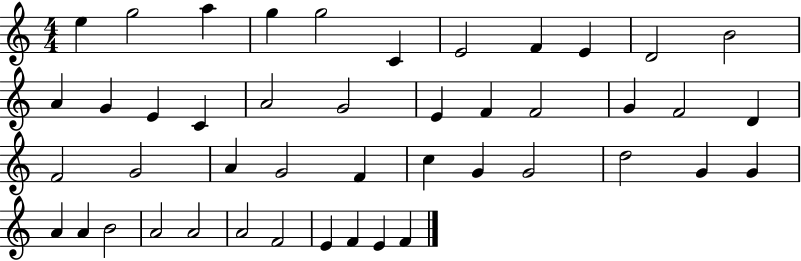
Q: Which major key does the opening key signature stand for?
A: C major